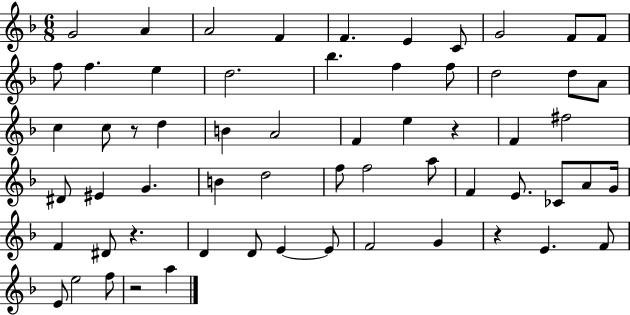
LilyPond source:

{
  \clef treble
  \numericTimeSignature
  \time 6/8
  \key f \major
  g'2 a'4 | a'2 f'4 | f'4. e'4 c'8 | g'2 f'8 f'8 | \break f''8 f''4. e''4 | d''2. | bes''4. f''4 f''8 | d''2 d''8 a'8 | \break c''4 c''8 r8 d''4 | b'4 a'2 | f'4 e''4 r4 | f'4 fis''2 | \break dis'8 eis'4 g'4. | b'4 d''2 | f''8 f''2 a''8 | f'4 e'8. ces'8 a'8 g'16 | \break f'4 dis'8 r4. | d'4 d'8 e'4~ e'8 | f'2 g'4 | r4 e'4. f'8 | \break e'8 e''2 f''8 | r2 a''4 | \bar "|."
}